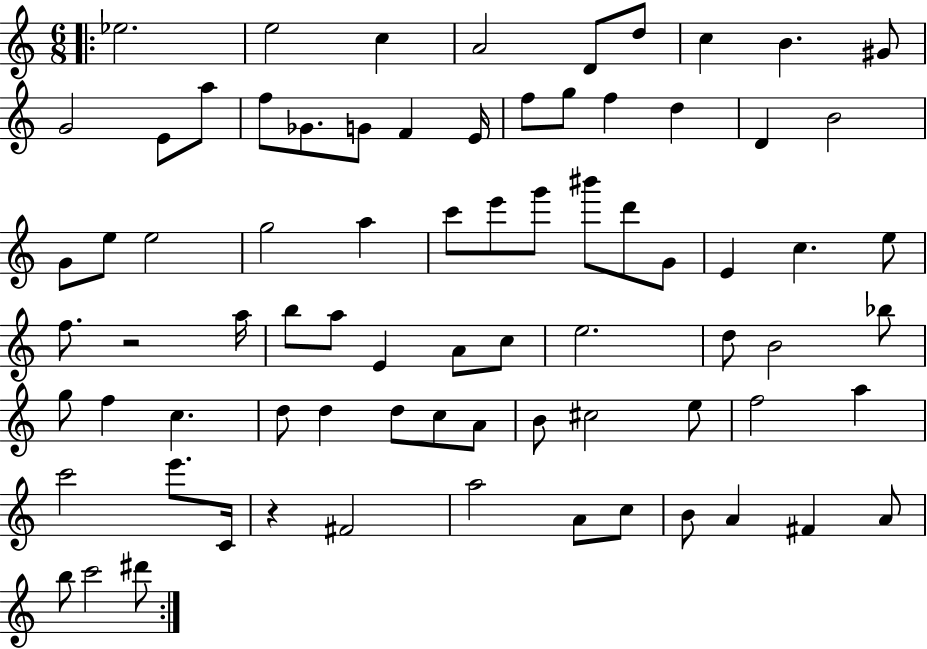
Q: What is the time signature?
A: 6/8